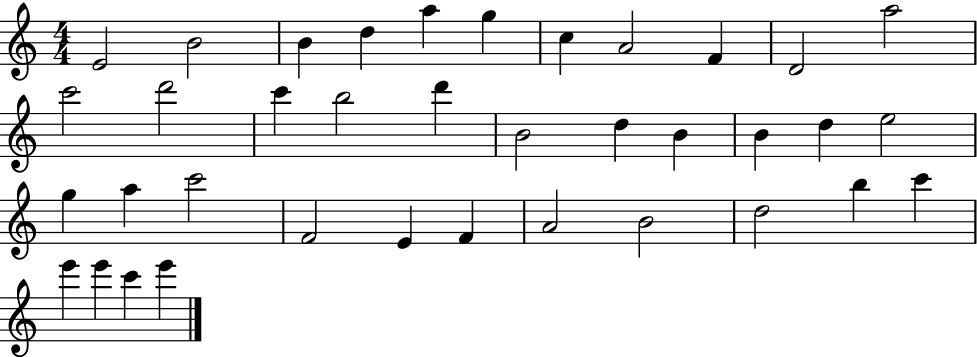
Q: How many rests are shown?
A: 0